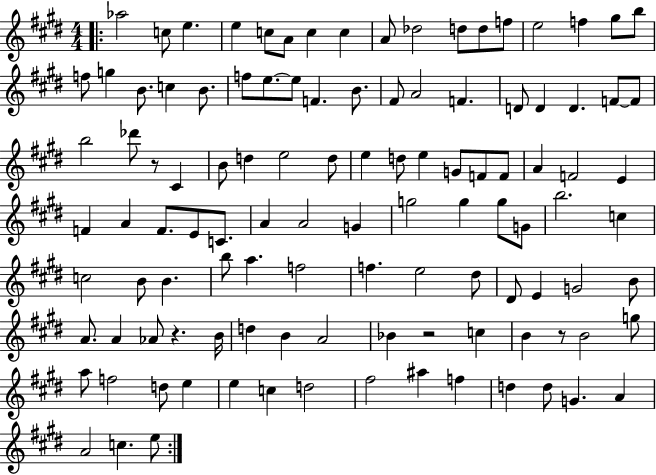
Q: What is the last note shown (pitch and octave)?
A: E5